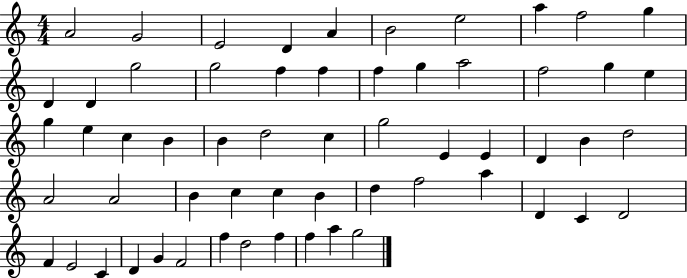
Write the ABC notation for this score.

X:1
T:
M:4/4
L:1/8
K:C
A4 G4 | E4 D2 A2 | B4 e4 | a2 f4 g2 |
D2 D2 g4 | g4 f2 f2 | f2 g2 a4 | f4 g2 e2 |
g2 e2 c2 B2 | B2 d4 c2 | g4 E2 E2 | D2 B2 d4 |
A4 A4 | B2 c2 c2 B2 | d2 f4 a2 | D2 C2 D4 |
F2 E4 C2 | D2 G2 F4 | f2 d4 f2 | f2 a2 g4 |]